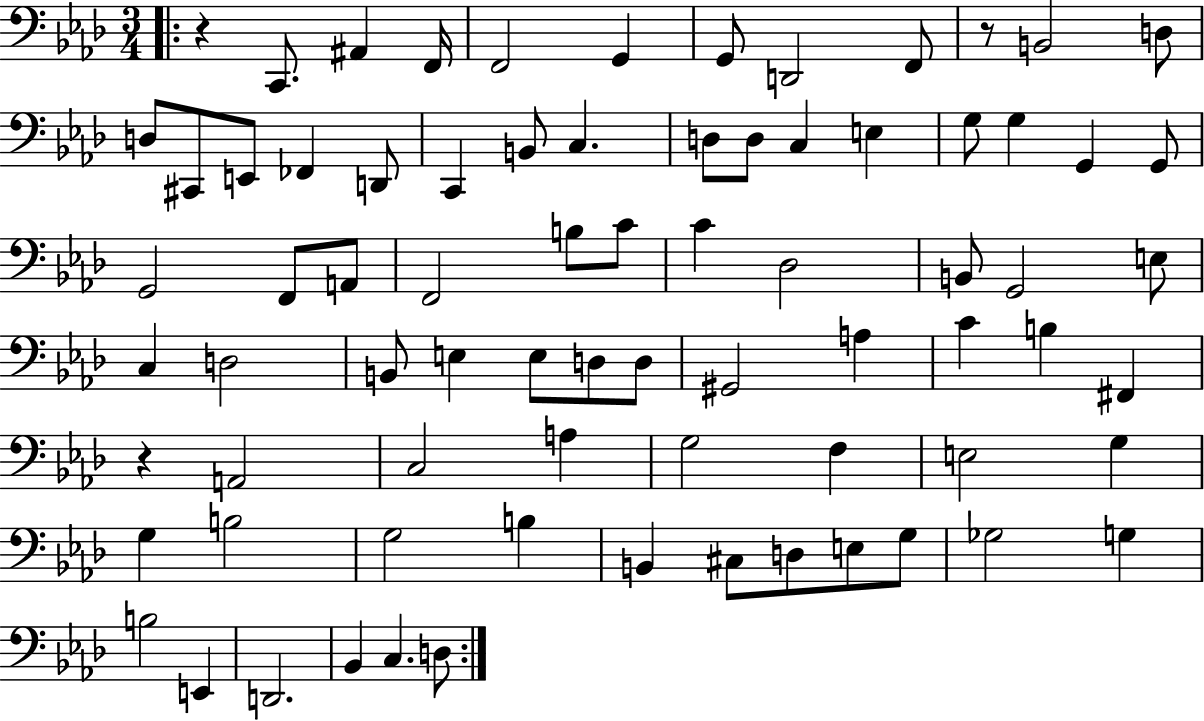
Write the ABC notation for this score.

X:1
T:
M:3/4
L:1/8
K:Ab clef=bass
|: z2 C,,3/2 ^A,,2 F,,/2 | F,,4 G,,2 | G,, =D,,4 F,, | z =B,,4 =D, |
=D, ^C,, =E,, _F,,2 =D,, | C,,2 =B,, C,3 | =D, =D, C,2 =E,2 | G, G,2 G,,2 G,, |
G,,4 F,, =A,, | F,,4 =B, C | C2 D,4 | =B,, G,,4 =E, |
C,2 =D,4 | =B,, =E,2 =E, =D, =D, | ^G,,4 =A,2 | C2 =B,2 ^F,,2 |
z2 =A,,4 | C,4 =A,2 | G,4 F,2 | =E,4 G,2 |
G,2 =B,4 | G,4 =B,2 | =B,,2 ^C, =D, =E, G, | _G,4 =G,2 |
=B,4 =E,,2 | =D,,6 | B,,2 C,3 =D, :|